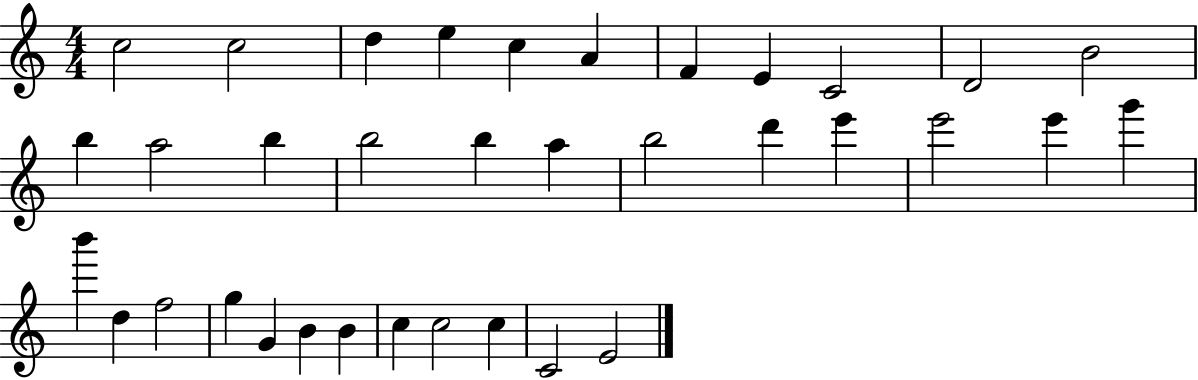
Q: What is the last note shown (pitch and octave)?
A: E4